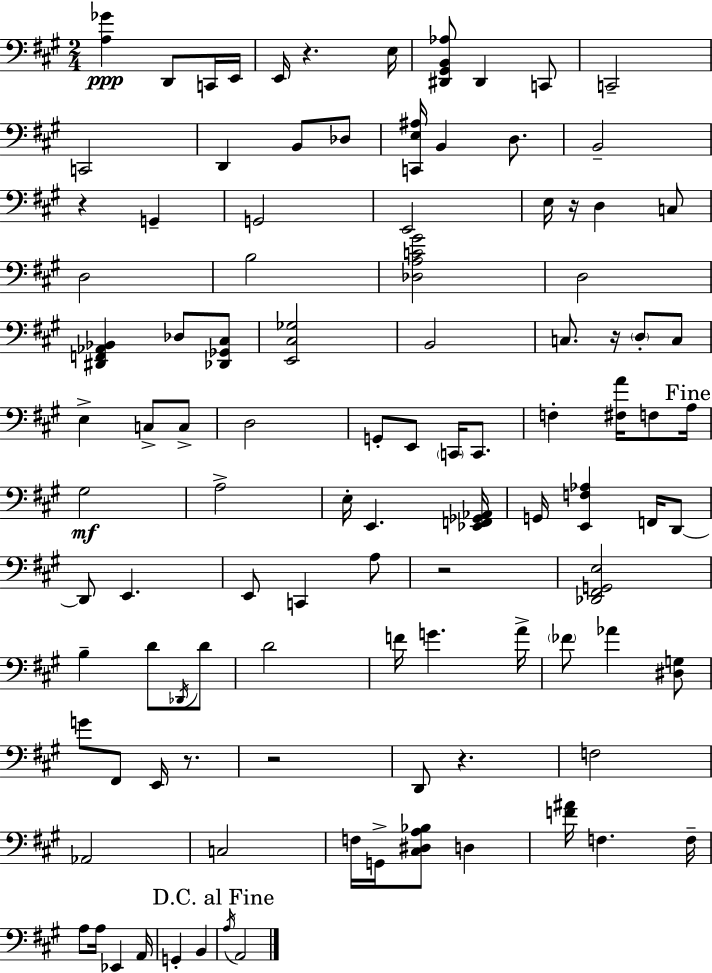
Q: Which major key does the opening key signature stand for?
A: A major